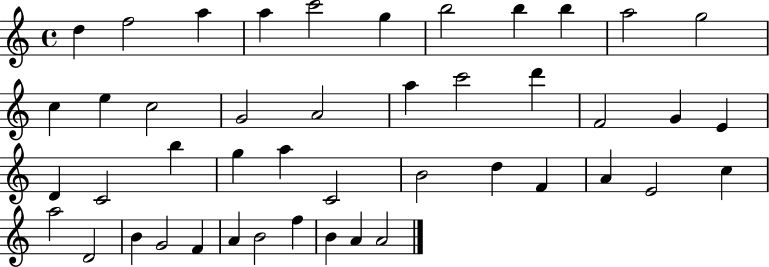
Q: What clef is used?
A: treble